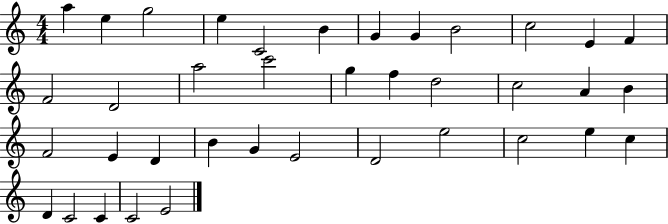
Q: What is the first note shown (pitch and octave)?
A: A5